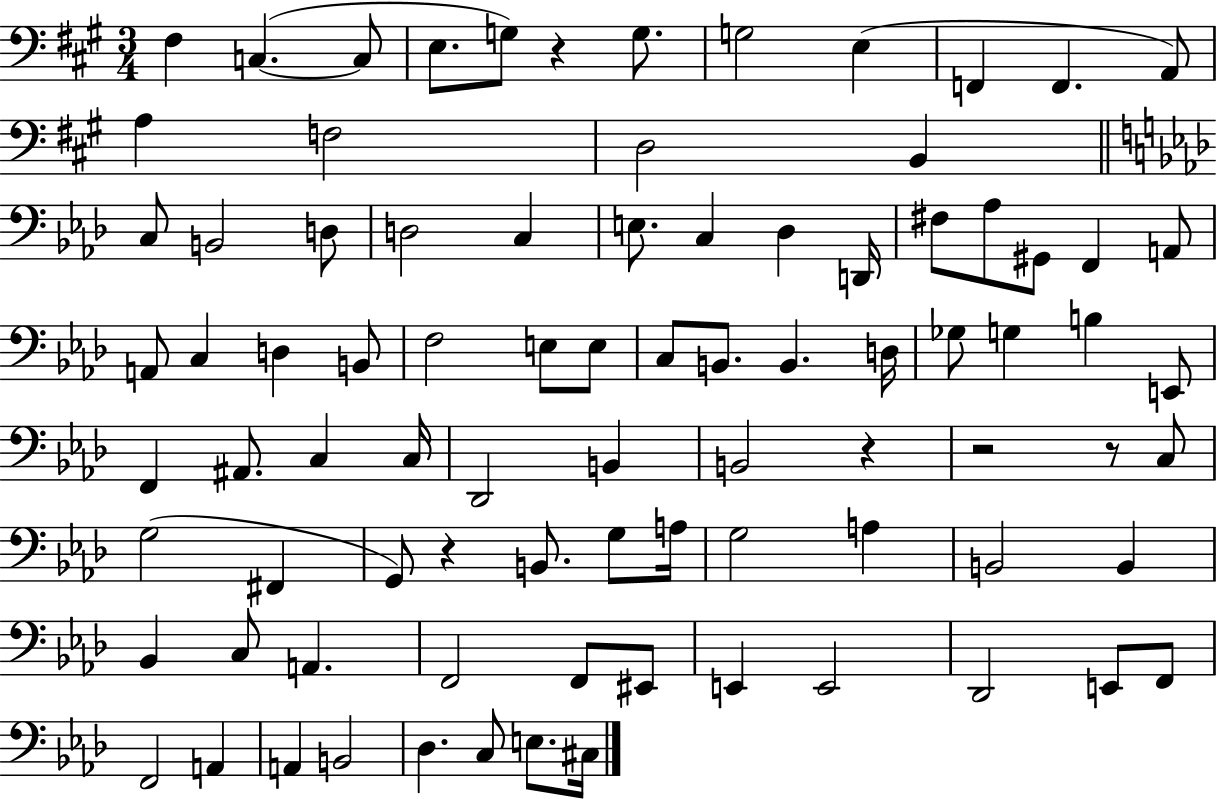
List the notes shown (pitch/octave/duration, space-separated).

F#3/q C3/q. C3/e E3/e. G3/e R/q G3/e. G3/h E3/q F2/q F2/q. A2/e A3/q F3/h D3/h B2/q C3/e B2/h D3/e D3/h C3/q E3/e. C3/q Db3/q D2/s F#3/e Ab3/e G#2/e F2/q A2/e A2/e C3/q D3/q B2/e F3/h E3/e E3/e C3/e B2/e. B2/q. D3/s Gb3/e G3/q B3/q E2/e F2/q A#2/e. C3/q C3/s Db2/h B2/q B2/h R/q R/h R/e C3/e G3/h F#2/q G2/e R/q B2/e. G3/e A3/s G3/h A3/q B2/h B2/q Bb2/q C3/e A2/q. F2/h F2/e E#2/e E2/q E2/h Db2/h E2/e F2/e F2/h A2/q A2/q B2/h Db3/q. C3/e E3/e. C#3/s